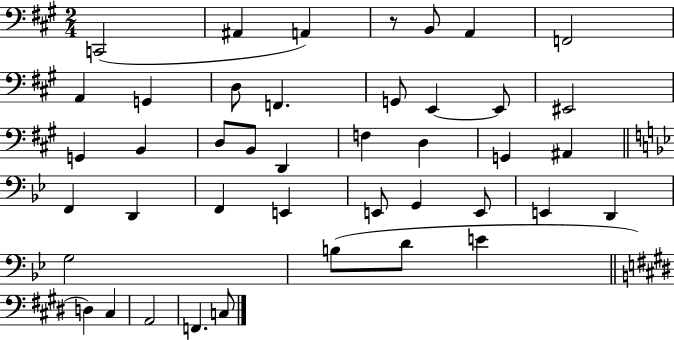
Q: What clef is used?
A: bass